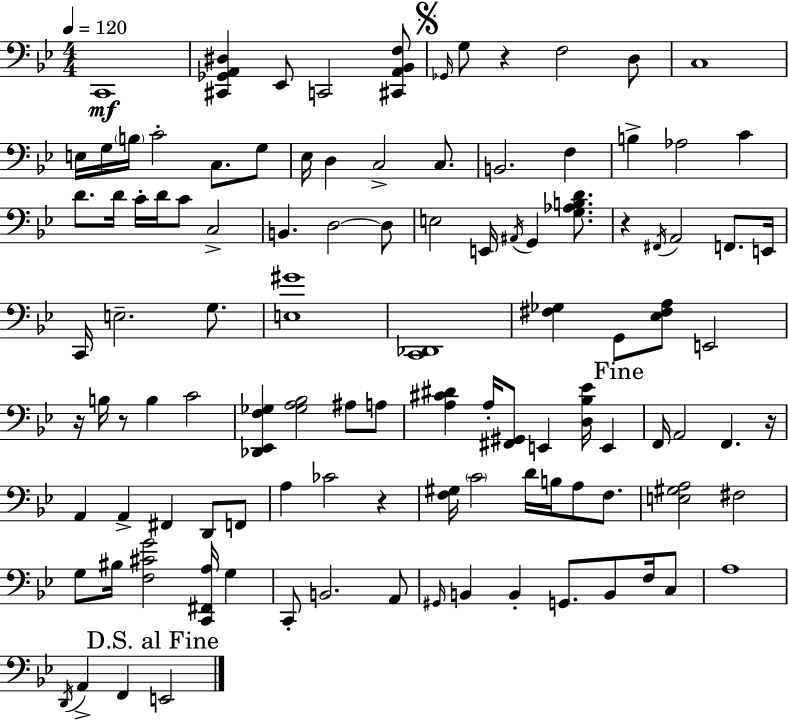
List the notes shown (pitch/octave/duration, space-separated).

C2/w [C#2,Gb2,A2,D#3]/q Eb2/e C2/h [C#2,A2,Bb2,F3]/e {Gb2/s} G3/e R/q F3/h D3/e C3/w E3/s G3/s B3/s C4/h C3/e. G3/e Eb3/s D3/q C3/h C3/e. B2/h. F3/q B3/q Ab3/h C4/q D4/e. D4/s C4/s D4/s C4/e C3/h B2/q. D3/h D3/e E3/h E2/s {A#2/s} G2/q [G3,Ab3,B3,D4]/e. R/q {F#2/s} A2/h F2/e. E2/s C2/s E3/h. G3/e. [E3,G#4]/w [C2,Db2]/w [F#3,Gb3]/q G2/e [Eb3,F#3,A3]/e E2/h R/s B3/s R/e B3/q C4/h [Db2,Eb2,F3,Gb3]/q [Gb3,A3,Bb3]/h A#3/e A3/e [A3,C#4,D#4]/q A3/s [F#2,G#2]/e E2/q [D3,Bb3,Eb4]/s E2/q F2/s A2/h F2/q. R/s A2/q A2/q F#2/q D2/e F2/e A3/q Cb4/h R/q [F3,G#3]/s C4/h D4/s B3/s A3/e F3/e. [E3,G#3,A3]/h F#3/h G3/e B#3/s [F3,C#4,G4]/h [C2,F#2,A3]/s G3/q C2/e B2/h. A2/e {G#2/s} B2/q B2/q G2/e. B2/e F3/s C3/e A3/w {D2/s} A2/q F2/q E2/h